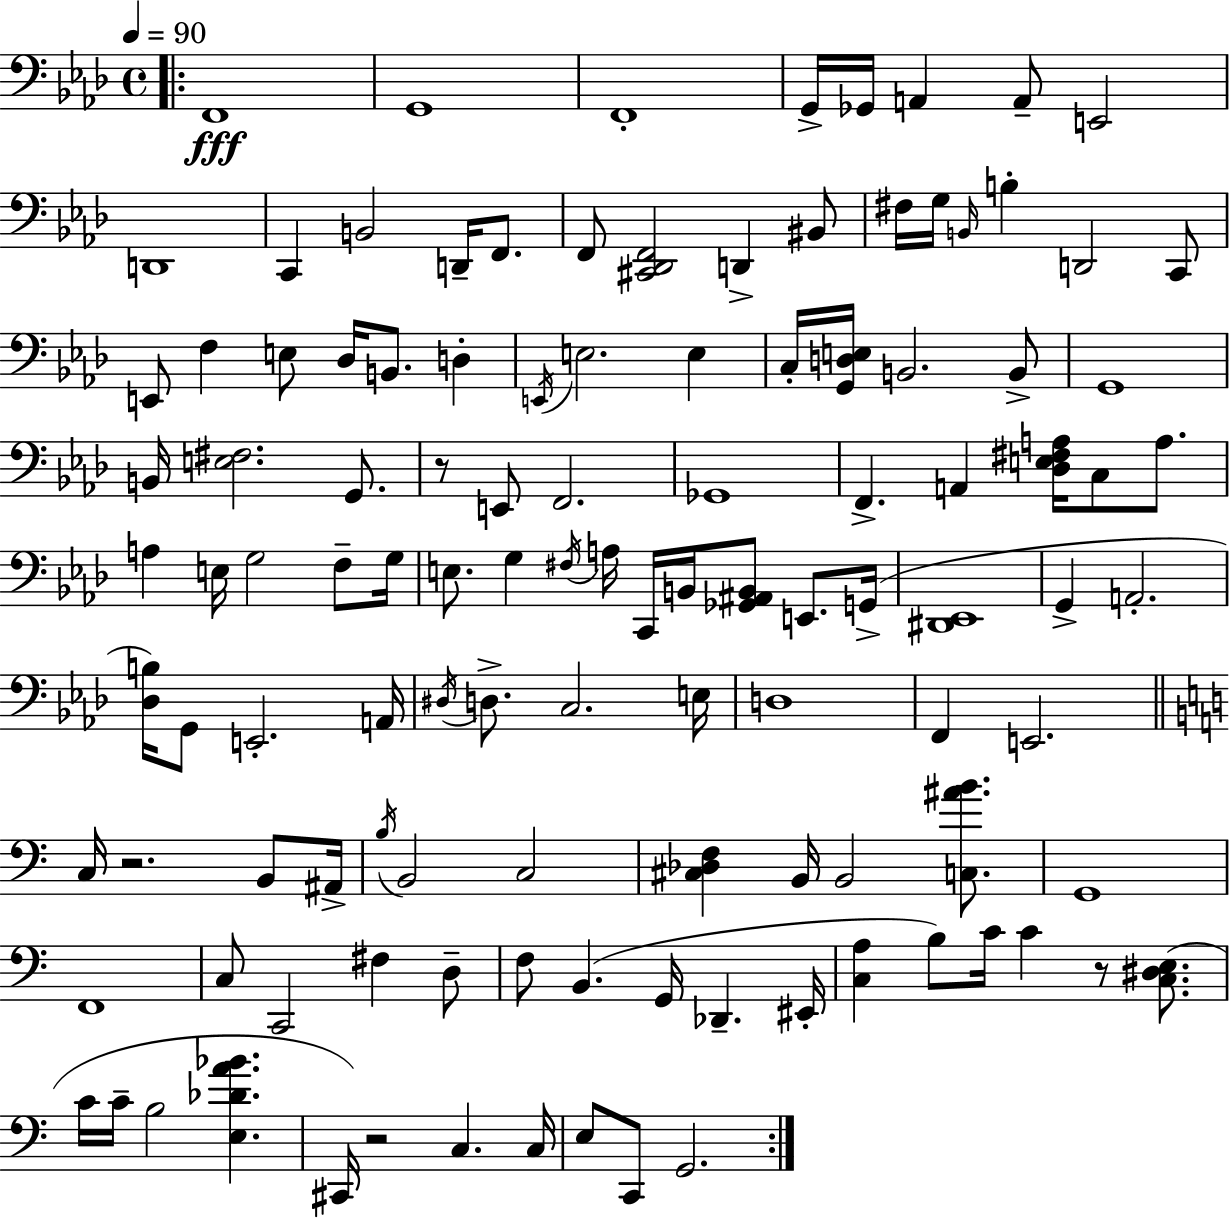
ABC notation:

X:1
T:
M:C
L:1/8
Q:1/4=90
K:Fm clef=bass
|: !fff!F,,8 | G,,8 | .F,,8 | !accent!G,,/2 _G,,/2 =A,,2 !tenuto!=A,, =E,,4 |
=D,,8 | C,,2 =B,,4 !tenuto!=D,,/2 F,,3/2 | F,, [^C,,D,,F,,]4 !accent!=D,,2 ^B,, | ^F,/2 G,/2 {=B,,/2} .=B,2 =D,,4 C,, |
=E,, F,2 =E, D,/2 =B,,3/2 .=D,2 | {/=E,,/2} =E,6 =E,2 | .C,/2 [G,,=D,=E,]/2 =B,,6 !accent!=B,, | G,,8 |
=B,,/2 [=E,^F,]6 G,,3/2 | z =E,, F,,6 | _G,,8 | !accent!F,,3 =A,,2 [D,=E,^F,=A,]/2 C, =A,3/2 |
=A,2 =E,/2 G,4 !tenuto!F, G,/2 | =E,3/2 G,2 {/^F,/2} =A,/2 C,,/2 =B,,/2 [_G,,^A,,=B,,] =E,,3/2 (!accent!=G,,/2 | [^D,,E,,]8 | !accent!G,,2 .=A,,6 |
[D,=B,]/2) G,, .=E,,6 =A,,/2 | {/^D,/2} !accent!=D,3/2 C,6 =E,/2 | =D,8 | F,,2 =E,,6 ||
K:C clef=bass
C,/2 z6 B,, !accent!^A,,/2 | {/B,/2} B,,4 C,4 | [^C,_D,F,]2 B,,/2 B,,4 [=C,^AB]3/2 | G,,8 |
F,,8 | C, C,,4 ^F,2 !tenuto!D, | F, (B,,3 G,,/2 !tenuto!_D,,3 .^E,,/2 | [C,A,]2 B,) C/2 C2 z ([C,^D,E,]3/2 |
C/2 !tenuto!C/2 B,4 [E,_DA_B]3 | ^C,,/2) z4 =C,3 =C,/2 | E, C,, G,,6 :|